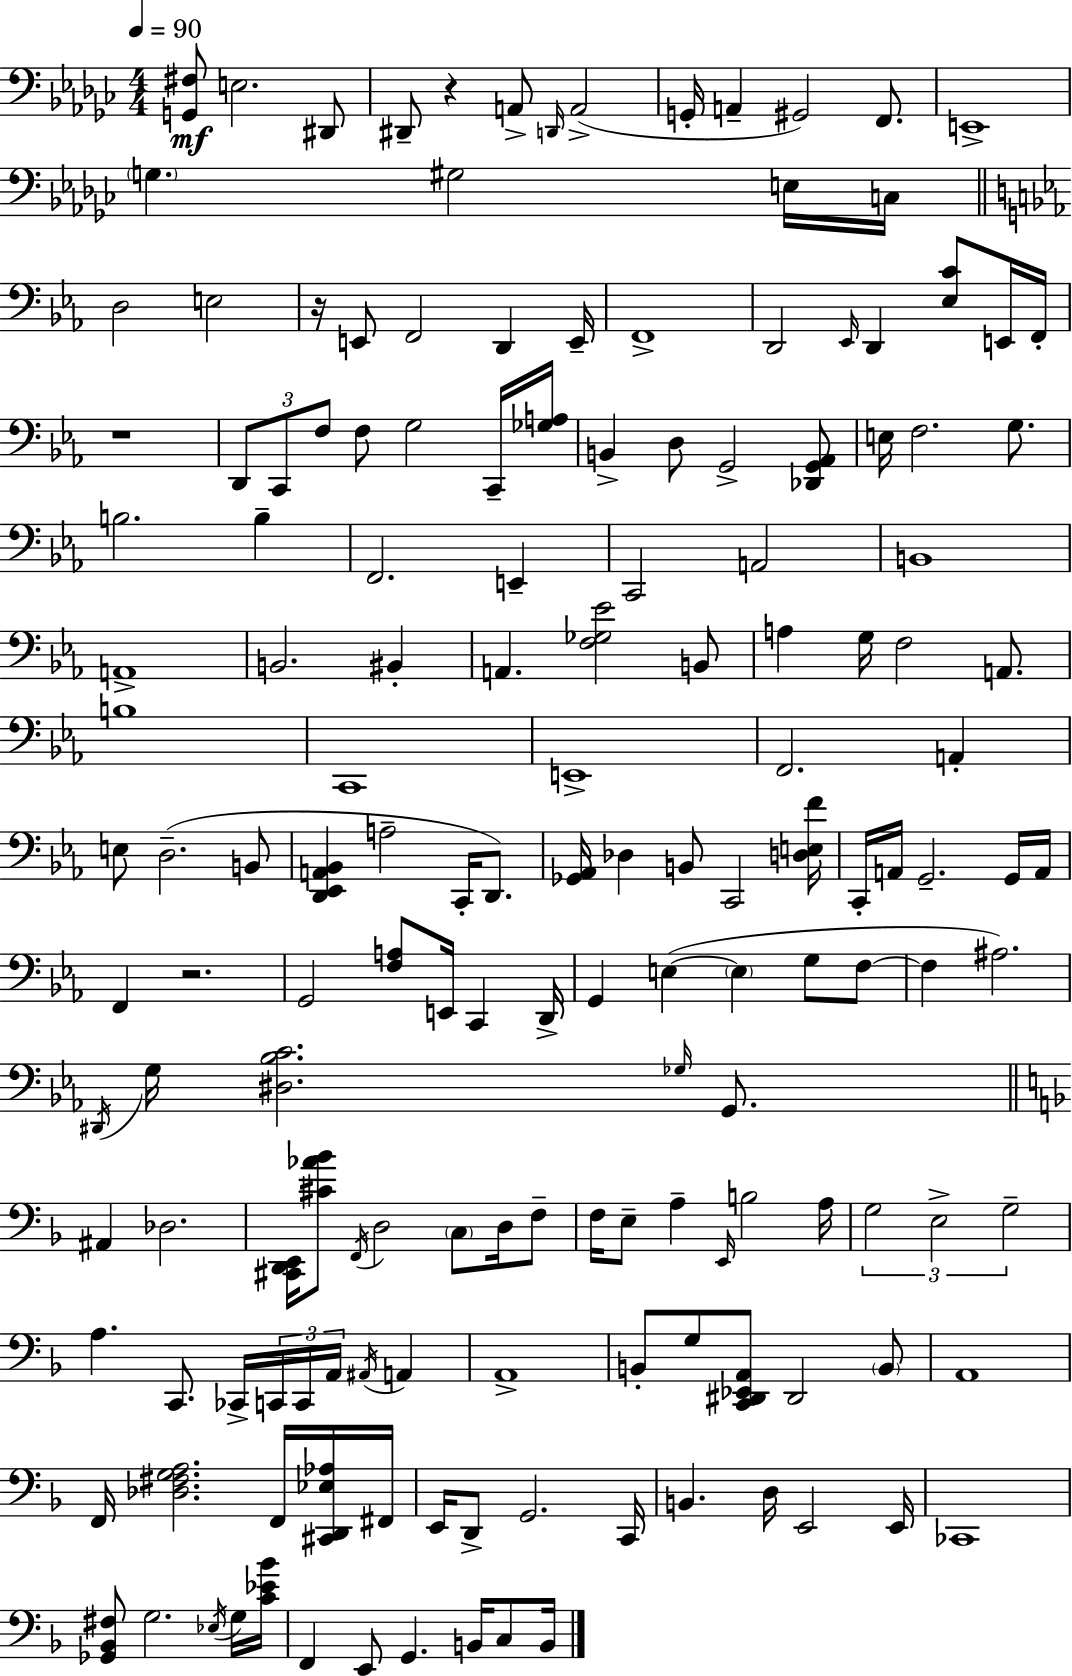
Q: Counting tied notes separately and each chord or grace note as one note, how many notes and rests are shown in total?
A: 162